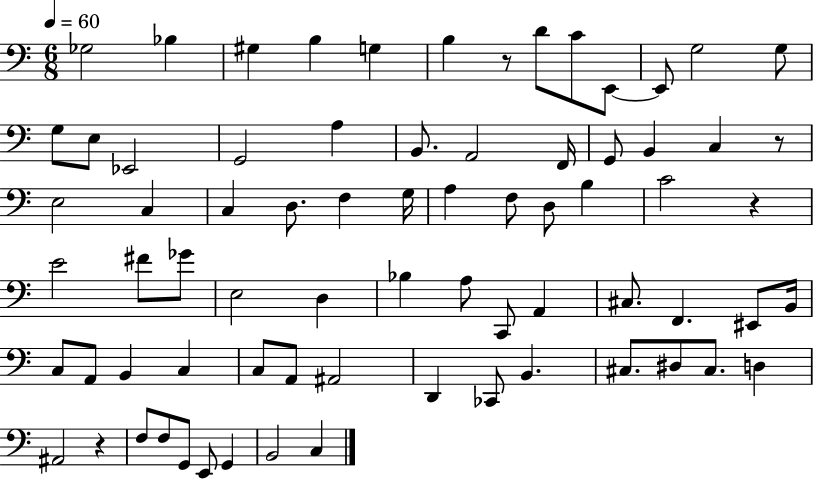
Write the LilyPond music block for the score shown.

{
  \clef bass
  \numericTimeSignature
  \time 6/8
  \key c \major
  \tempo 4 = 60
  ges2 bes4 | gis4 b4 g4 | b4 r8 d'8 c'8 e,8~ | e,8 g2 g8 | \break g8 e8 ees,2 | g,2 a4 | b,8. a,2 f,16 | g,8 b,4 c4 r8 | \break e2 c4 | c4 d8. f4 g16 | a4 f8 d8 b4 | c'2 r4 | \break e'2 fis'8 ges'8 | e2 d4 | bes4 a8 c,8 a,4 | cis8. f,4. eis,8 b,16 | \break c8 a,8 b,4 c4 | c8 a,8 ais,2 | d,4 ces,8 b,4. | cis8. dis8 cis8. d4 | \break ais,2 r4 | f8 f8 g,8 e,8 g,4 | b,2 c4 | \bar "|."
}